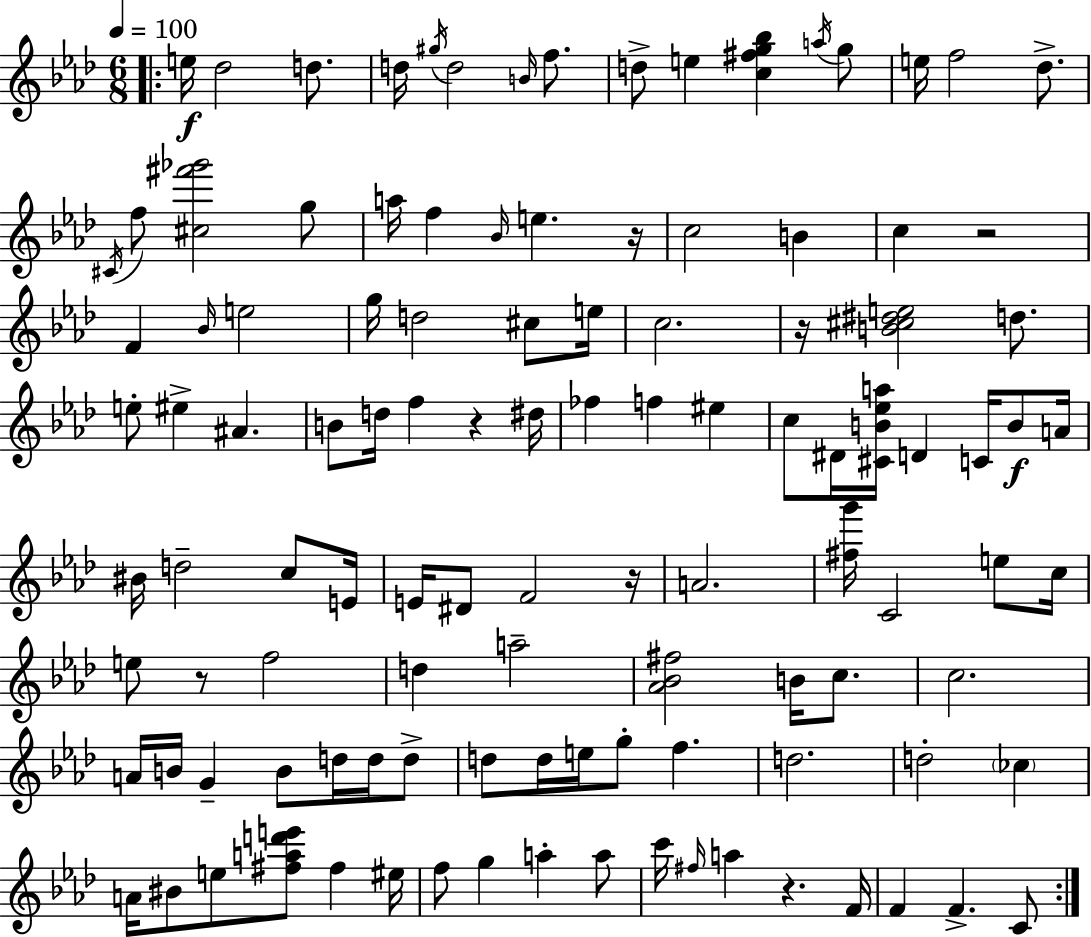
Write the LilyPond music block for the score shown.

{
  \clef treble
  \numericTimeSignature
  \time 6/8
  \key f \minor
  \tempo 4 = 100
  \repeat volta 2 { \bar ".|:" e''16\f des''2 d''8. | d''16 \acciaccatura { gis''16 } d''2 \grace { b'16 } f''8. | d''8-> e''4 <c'' fis'' g'' bes''>4 \acciaccatura { a''16 } g''8 | e''16 f''2 des''8.-> | \break \acciaccatura { cis'16 } f''8 <cis'' fis''' ges'''>2 g''8 | a''16 f''4 \grace { bes'16 } e''4. r16 | c''2 b'4 | c''4 r2 | \break f'4 \grace { bes'16 } e''2 | g''16 d''2 cis''8 e''16 | c''2. | r16 <b' cis'' dis'' e''>2 d''8. | \break e''8-. eis''4-> ais'4. | b'8 d''16 f''4 r4 dis''16 | fes''4 f''4 eis''4 | c''8 dis'16 <cis' b' ees'' a''>16 d'4 c'16 b'8\f a'16 | \break bis'16 d''2-- c''8 e'16 | e'16 dis'8 f'2 r16 | a'2. | <fis'' g'''>16 c'2 e''8 c''16 | \break e''8 r8 f''2 | d''4 a''2-- | <aes' bes' fis''>2 b'16 c''8. | c''2. | \break a'16 b'16 g'4-- b'8 d''16 d''16 d''8-> | d''8 d''16 e''16 g''8-. f''4. | d''2. | d''2-. \parenthesize ces''4 | \break a'16 bis'8 e''8 <fis'' a'' d''' e'''>8 fis''4 eis''16 | f''8 g''4 a''4-. a''8 | c'''16 \grace { fis''16 } a''4 r4. f'16 | f'4 f'4.-> c'8 | \break }
}